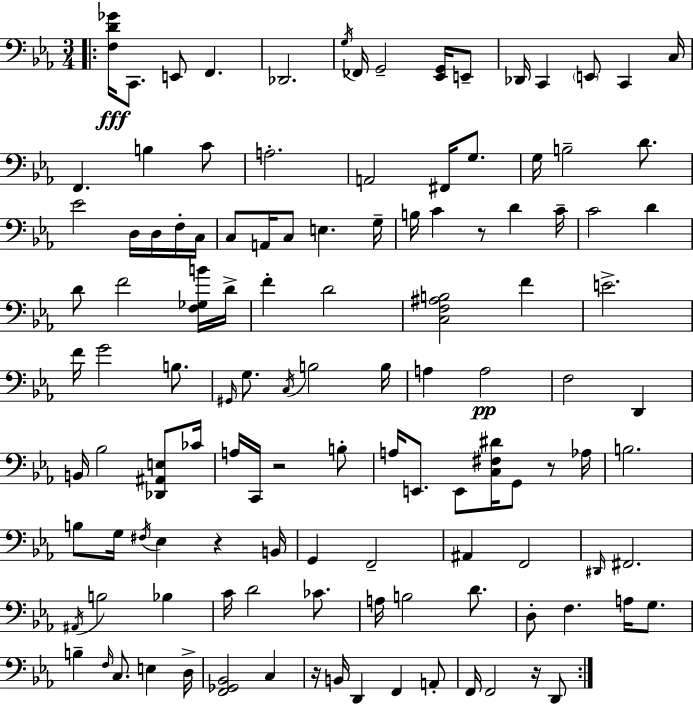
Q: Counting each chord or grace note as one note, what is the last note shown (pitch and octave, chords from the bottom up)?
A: D2